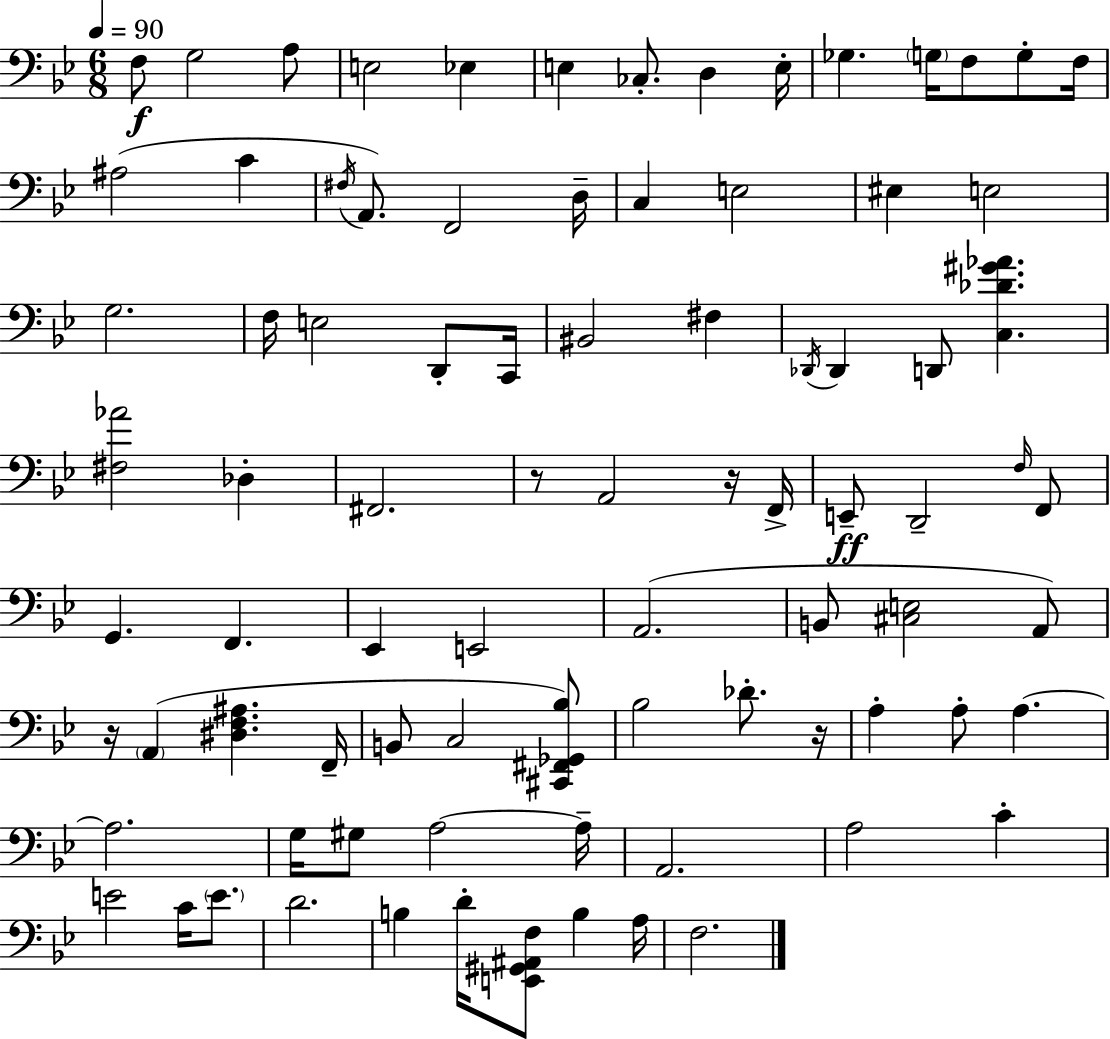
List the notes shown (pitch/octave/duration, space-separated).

F3/e G3/h A3/e E3/h Eb3/q E3/q Cb3/e. D3/q E3/s Gb3/q. G3/s F3/e G3/e F3/s A#3/h C4/q {F#3/s} A2/e. F2/h D3/s C3/q E3/h E#3/q E3/h G3/h. F3/s E3/h D2/e C2/s B#2/h F#3/q {Db2/s} Db2/q D2/e [C3,Db4,G#4,Ab4]/q. [F#3,Ab4]/h Db3/q F#2/h. R/e A2/h R/s F2/s E2/e D2/h {F3/s} F2/e G2/q. F2/q. Eb2/q E2/h A2/h. B2/e [C#3,E3]/h A2/e R/s A2/q [D#3,F3,A#3]/q. F2/s B2/e C3/h [C#2,F#2,Gb2,Bb3]/e Bb3/h Db4/e. R/s A3/q A3/e A3/q. A3/h. G3/s G#3/e A3/h A3/s A2/h. A3/h C4/q E4/h C4/s E4/e. D4/h. B3/q D4/s [E2,G#2,A#2,F3]/e B3/q A3/s F3/h.